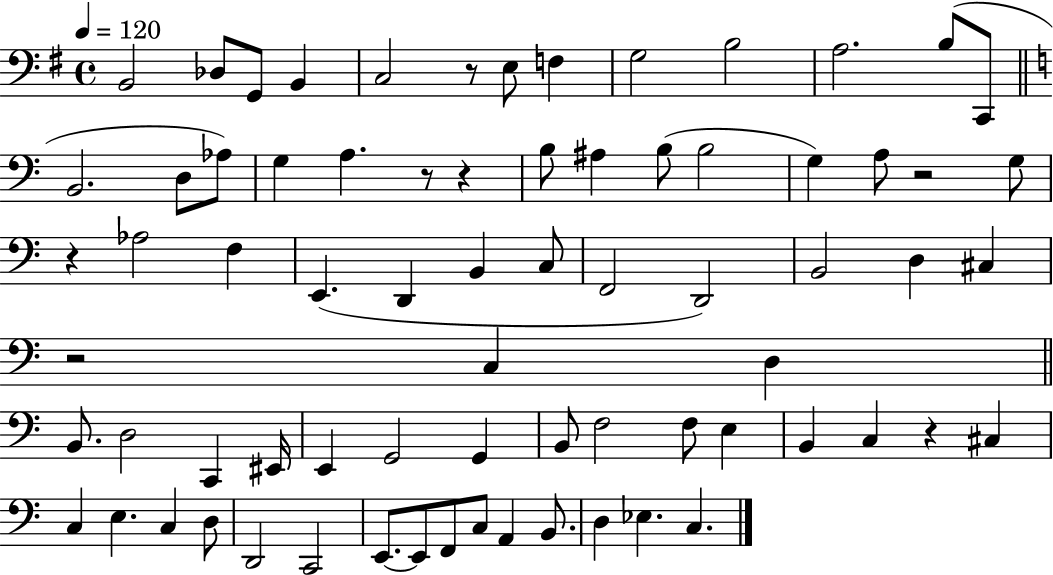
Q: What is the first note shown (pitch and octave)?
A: B2